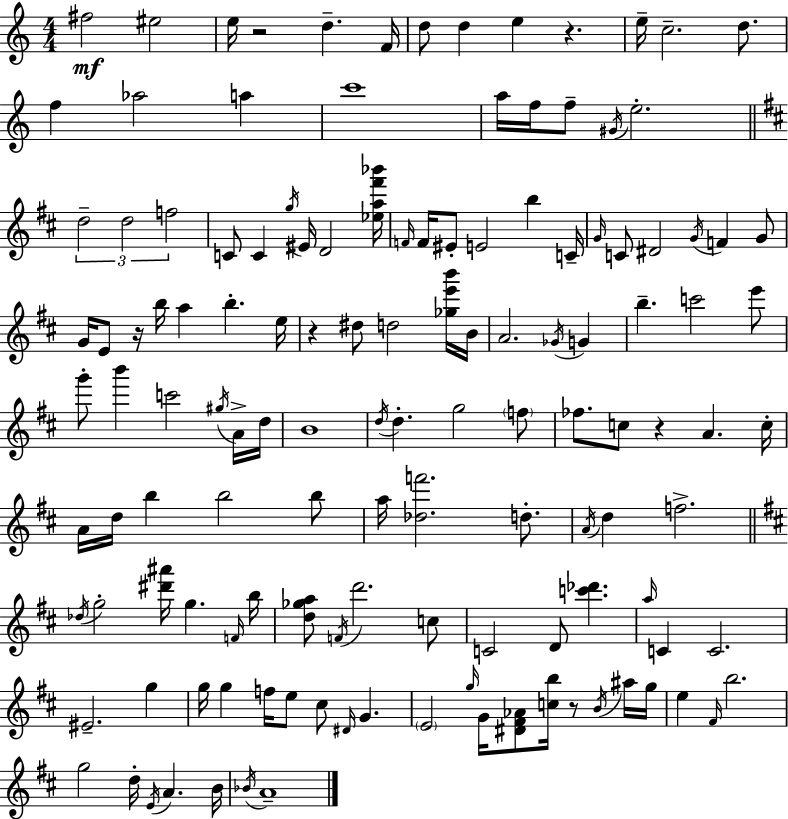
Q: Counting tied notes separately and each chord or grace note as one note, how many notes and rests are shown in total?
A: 132